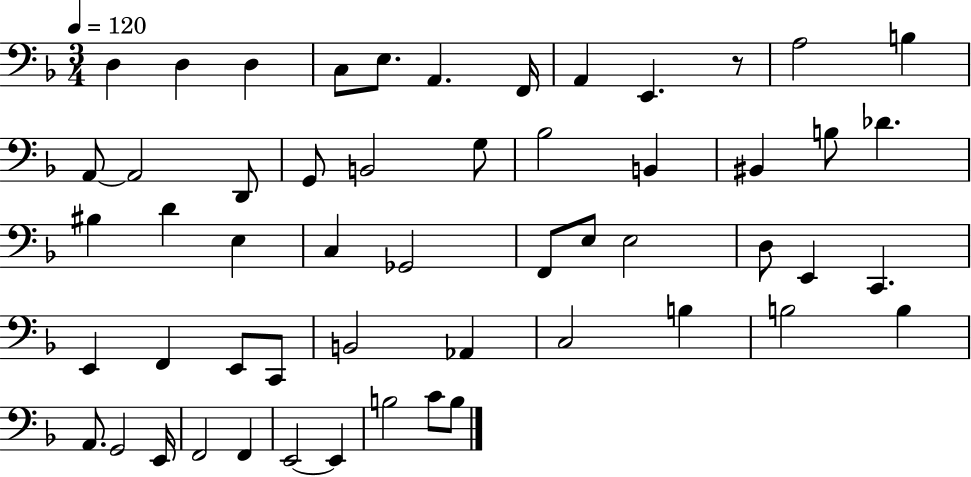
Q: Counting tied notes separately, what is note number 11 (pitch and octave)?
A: B3